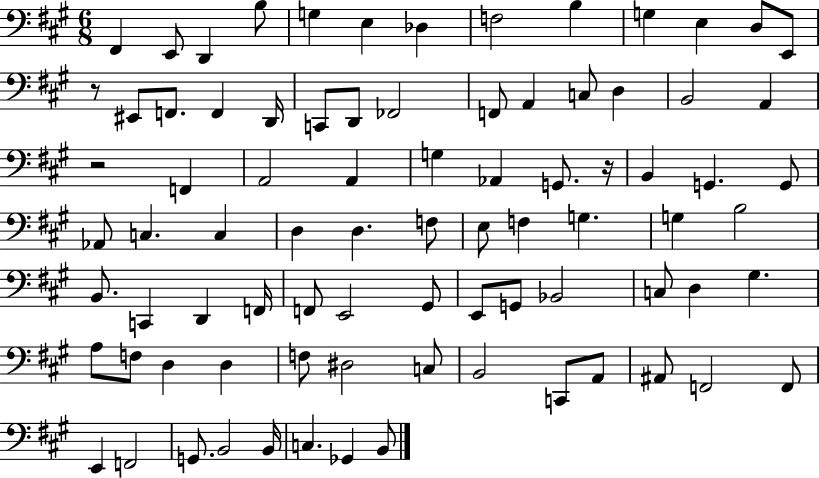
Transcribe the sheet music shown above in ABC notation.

X:1
T:
M:6/8
L:1/8
K:A clef=bass
F,,2 E,, D,,2 B, | =G,2 E,2 _D,2 | =F,4 B,2 | =G,2 E,2 D, E,, |
z ^E,, =F,,3/2 =F,,2 D,,/2 | =C,, D,, _F,,4 | =F,, A,,2 =C, D,2 | B,,4 A,,2 |
z4 =F,,2 | A,,4 A,,2 | =G,2 _A,,2 =G,,3/2 z/2 | B,,2 =G,,3 =G,, |
_A,, =C,3 =C,2 | D,2 D,3 =F, | E, =F,2 =G,3 | =G,2 B,4 |
B,,3/2 =C,,2 D,,2 =F,,/2 | =F,, E,,4 G,, | E,, =G,, _B,,4 | =C, D,2 G,3 |
A, =F, D,2 D,2 | =F, ^D,4 =C, | B,,4 =C,, A,, | ^A,, =F,,4 =F,, |
E,,2 =F,,4 | =G,,3/2 B,,4 B,,/2 | =C,3 _G,,2 B,, |]